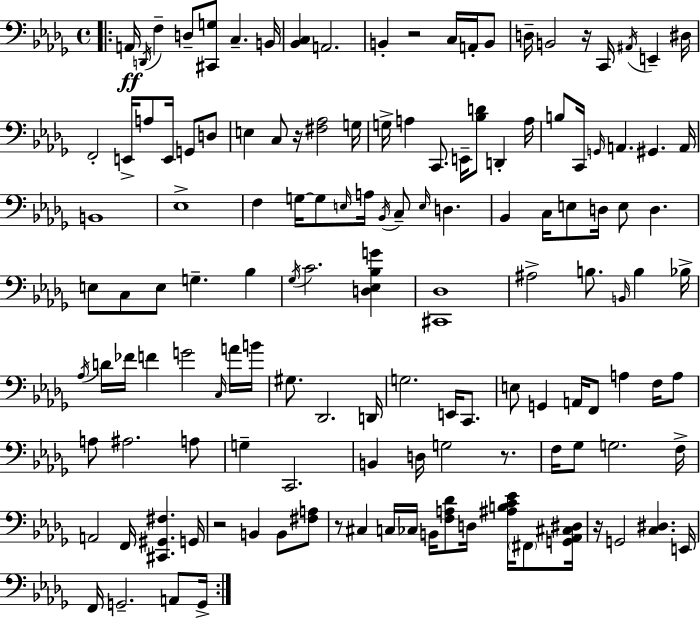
{
  \clef bass
  \time 4/4
  \defaultTimeSignature
  \key bes \minor
  \repeat volta 2 { \bar ".|:" a,16\ff \acciaccatura { d,16 } f4-- d8-- <cis, g>8 c4.-- b,16 | <bes, c>4 a,2. | b,4-. r2 c16 a,16-. b,8 | d16-- b,2 r16 c,16 \acciaccatura { ais,16 } e,4-- dis16 | \break f,2-. e,16-> a8 e,16 g,8 d8 | e4 c8 r16 <fis aes>2 g16 | g16-> a4 c,8. e,16-- <bes d'>8 d,4-. a16 | b8 c,16 \grace { g,16 } a,4. gis,4. a,16 | \break b,1 | ees1-> | f4 g16~ g8 \grace { e16 } a16 \acciaccatura { bes,16 } c8-- \grace { e16 } d4. | bes,4 c16 e8 d16 e8 d4. | \break e8 c8 e8 g4.-- bes4 | \acciaccatura { ges16 } c'2. <d ees bes g'>4 | <cis, des>1 | ais2-> b8. \grace { b,16 } b4 bes16-> | \break \acciaccatura { aes16 } d'16 fes'16 f'4 g'2 \grace { c16 } a'16 b'16 | gis8. des,2. d,16 | g2. e,16 c,8. | e8 g,4 a,16 f,8 a4 f16 a8 | \break a8 ais2. a8 | g4-- c,2. | b,4 d16 g2 r8. | f16 ges8 g2. f16-> | \break a,2 f,16 <cis, gis, fis>4. g,16 | r2 b,4 b,8 <fis a>8 | r8 cis4 c16 ces16 b,16 <f a des'>8 d16 <ais b c' ees'>16 \parenthesize fis,8 <g, aes, cis dis>16 | r16 g,2 <c dis>4. e,16 | \break f,16 g,2.-- a,8 g,16-> | }
}